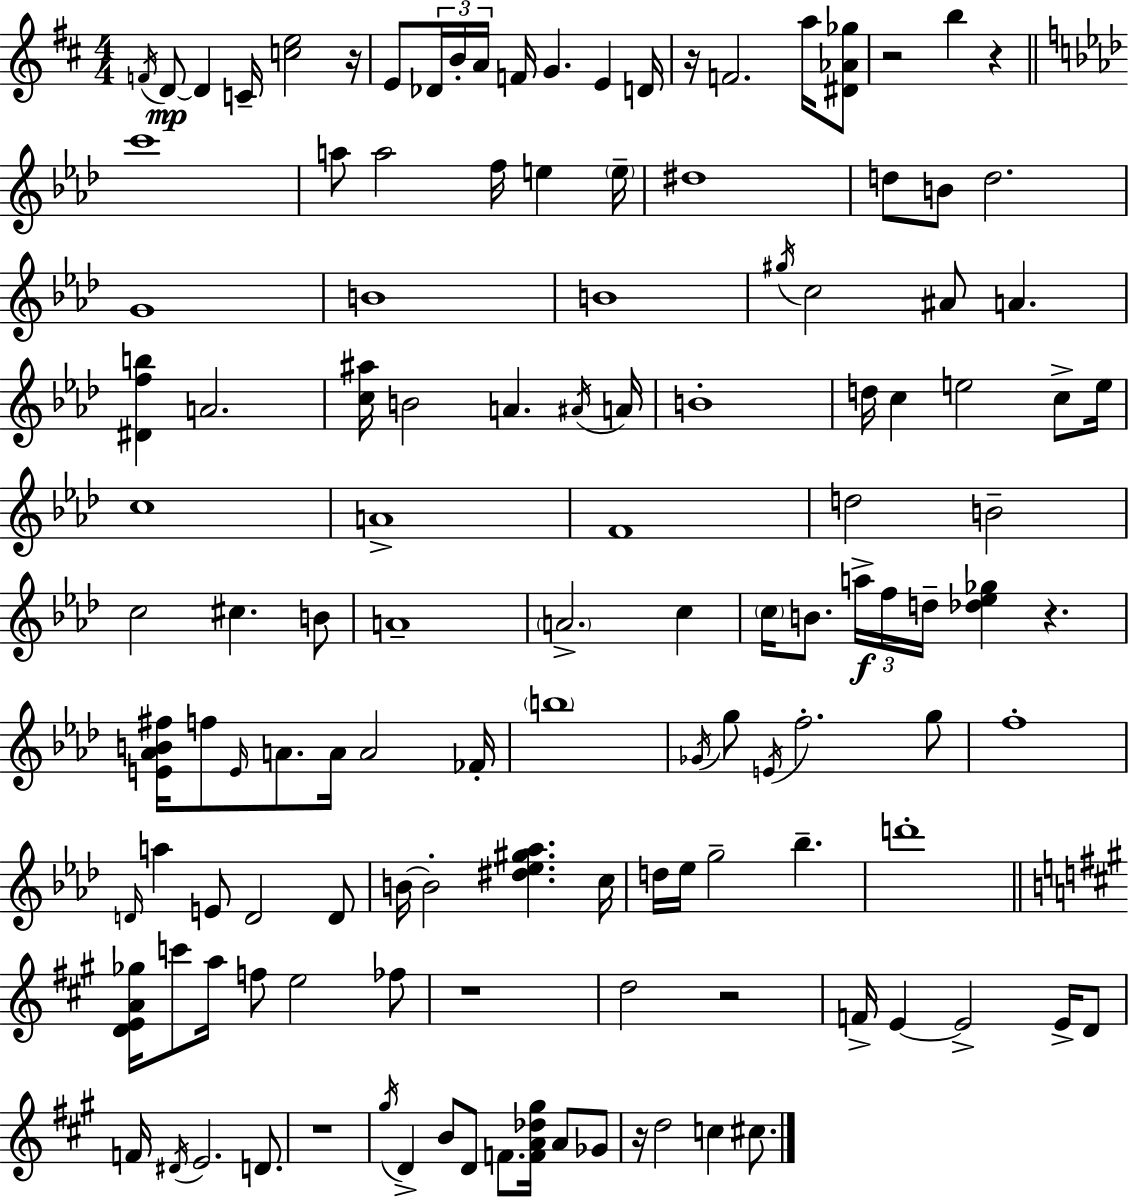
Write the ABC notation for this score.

X:1
T:
M:4/4
L:1/8
K:D
{/=F/2} !mp!D- D2 !tenuto!=C/2 [=ce]4 z/2 | E (3_D/2 .B/2 A/2 =F/2 G3 E2 =D/2 | z/2 =F6 a/2 [^D_A_g] | z4 b2 z2 ||
K:Ab
c'8 | =a =a4 f/2 =e2 !tenuto!=e/2 | ^d8 | =d =B =d6 |
G8 | =B8 | =B8 | {/^g/2} c4 ^A =A3 |
[^Df=b]2 =A6 | [c^a]/2 =B4 =A3 {/^A/2} =A/2 | .=B8 | =d/2 c2 =e4 !accent!c =e/2 |
c8 | !accent!=A8 | F8 | =d4 !tenuto!=B4 |
c4 ^c3 =B | !tenuto!=A8 | !accent!=A6 c2 | c/2 =B3/2 (3!f!!accent!=a/2 f/2 !tenuto!=d/2 [_de_g]2 z3 |
[=EA=B^f]/2 =f {=E/2} =A3/2 =A/2 =A4 ._F/2 | =b8 | {/_G/2} =g {/=E/2} .f6 =g | .f8 |
{=D/2} =a2 =E =D4 =D | =B/2- .=B4 [^de^ga]3 c/2 | =d/2 e/2 !tenuto!g4 !tenuto!b3 | .=d'8 ||
K:A
[DEA_g]/2 =c' a/2 =f e4 _f | z8 | d4 z4 | !accent!=F/2 E2- !accent!E4 !accent!E/2 D |
=F/2 {/^D/2} E6 =D3/2 | z8 | {/g/2} !accent!D2 B D =F3/2 [=FA_dg]/2 A _G | z/2 d4 =c2 ^c3/2 |]